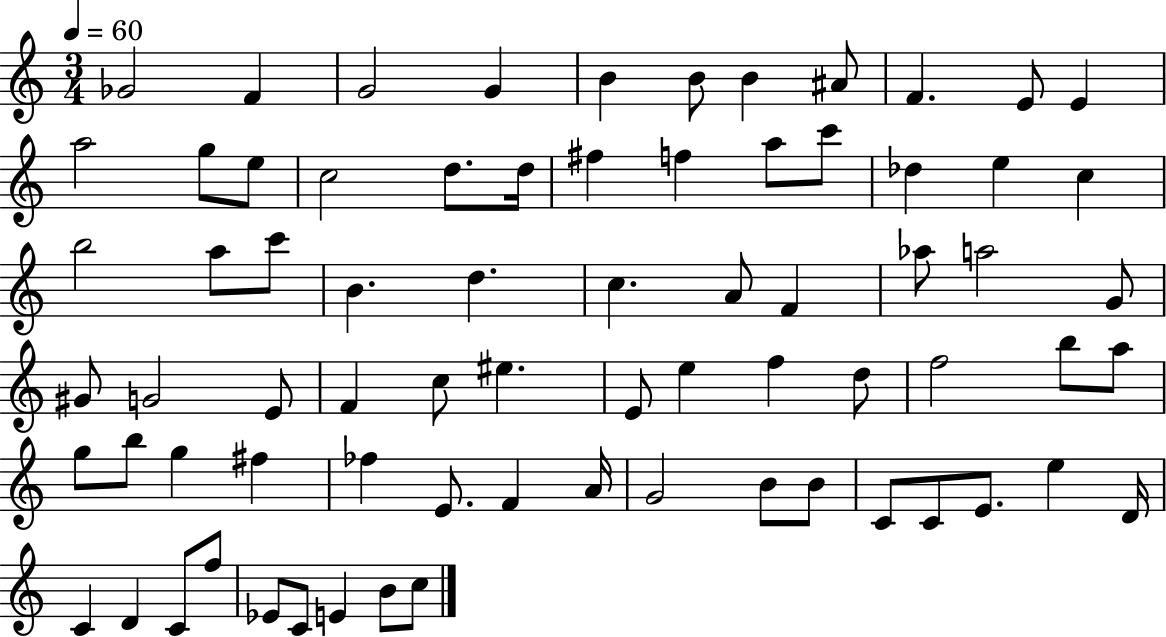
X:1
T:
M:3/4
L:1/8
Q:1/4=60
K:C
_G4 F2 | G4 G2 | B2 B B2 ^A | F3 E E2 |
a4 g e | c4 d3/2 d/2 | ^f2 =f2 a c' | _d2 e2 c2 |
b4 a c' | B3 d3 | c3 A F2 | _a =a4 G |
^G =G4 E | F2 c ^e3 | E e2 f2 d | f4 b a |
g b g2 ^f2 | _f2 E3/2 =F2 A/2 | G4 B B | C C E3/2 e2 D/2 |
C2 D2 C f | _E C =E2 B c |]